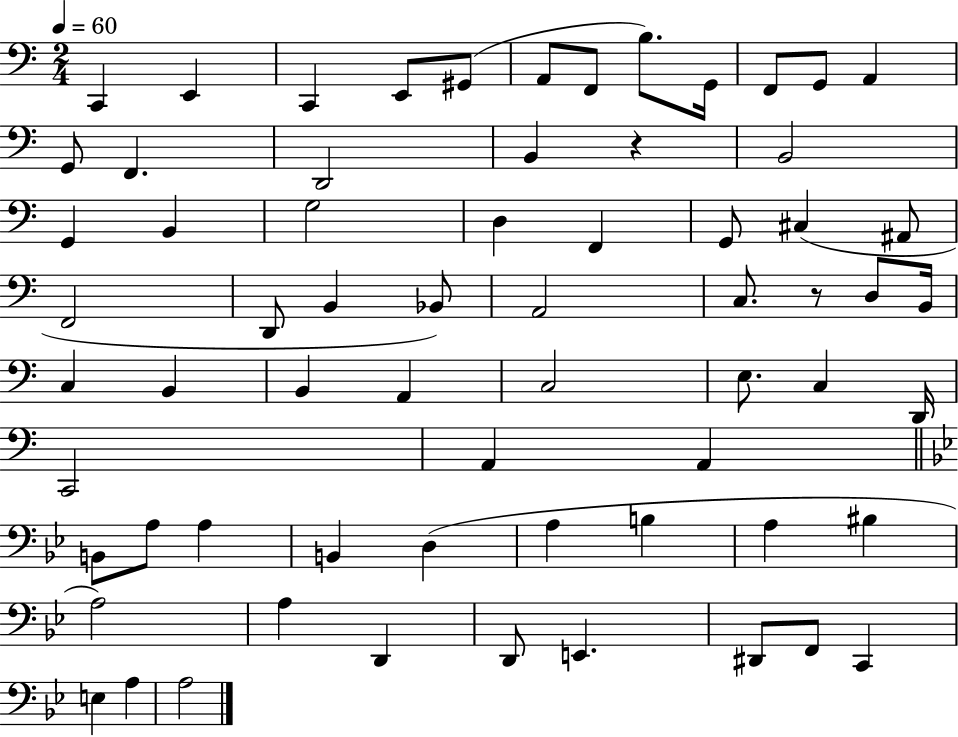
C2/q E2/q C2/q E2/e G#2/e A2/e F2/e B3/e. G2/s F2/e G2/e A2/q G2/e F2/q. D2/h B2/q R/q B2/h G2/q B2/q G3/h D3/q F2/q G2/e C#3/q A#2/e F2/h D2/e B2/q Bb2/e A2/h C3/e. R/e D3/e B2/s C3/q B2/q B2/q A2/q C3/h E3/e. C3/q D2/s C2/h A2/q A2/q B2/e A3/e A3/q B2/q D3/q A3/q B3/q A3/q B#3/q A3/h A3/q D2/q D2/e E2/q. D#2/e F2/e C2/q E3/q A3/q A3/h